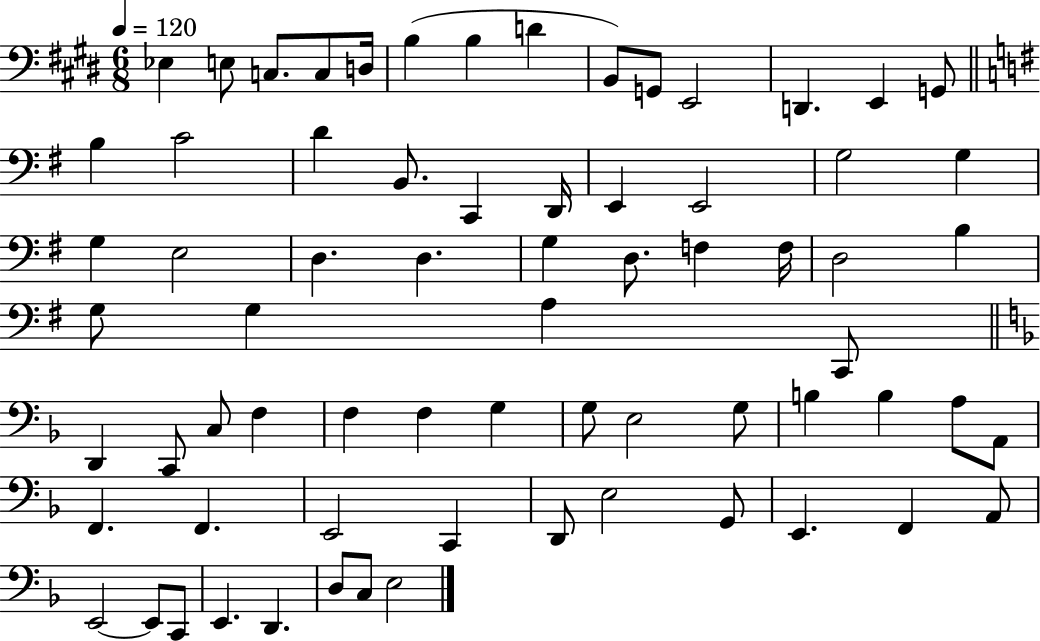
{
  \clef bass
  \numericTimeSignature
  \time 6/8
  \key e \major
  \tempo 4 = 120
  ees4 e8 c8. c8 d16 | b4( b4 d'4 | b,8) g,8 e,2 | d,4. e,4 g,8 | \break \bar "||" \break \key g \major b4 c'2 | d'4 b,8. c,4 d,16 | e,4 e,2 | g2 g4 | \break g4 e2 | d4. d4. | g4 d8. f4 f16 | d2 b4 | \break g8 g4 a4 c,8 | \bar "||" \break \key d \minor d,4 c,8 c8 f4 | f4 f4 g4 | g8 e2 g8 | b4 b4 a8 a,8 | \break f,4. f,4. | e,2 c,4 | d,8 e2 g,8 | e,4. f,4 a,8 | \break e,2~ e,8 c,8 | e,4. d,4. | d8 c8 e2 | \bar "|."
}